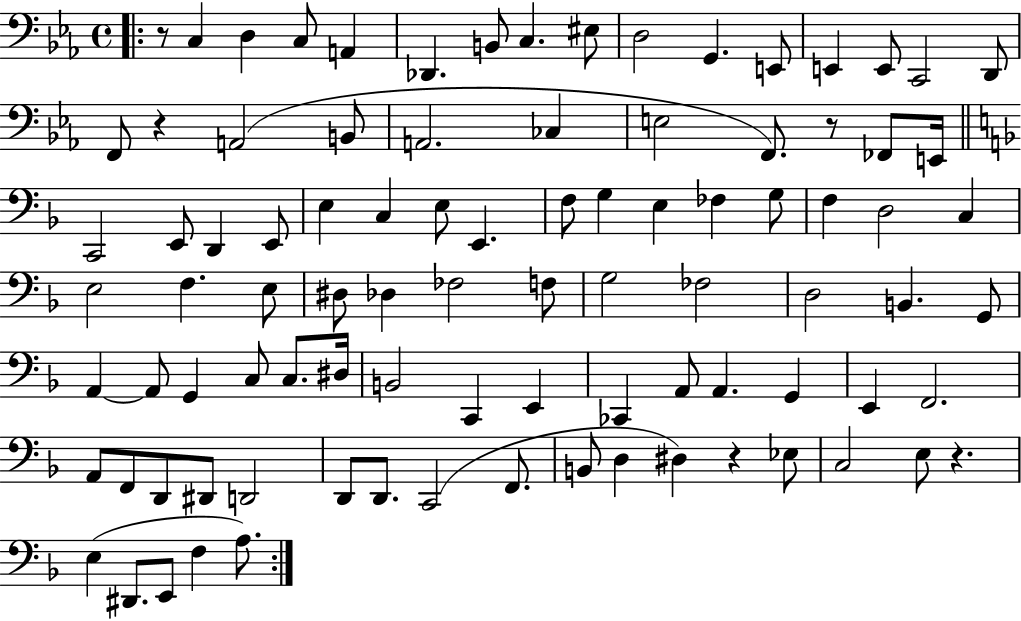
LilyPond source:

{
  \clef bass
  \time 4/4
  \defaultTimeSignature
  \key ees \major
  \repeat volta 2 { \bar ".|:" r8 c4 d4 c8 a,4 | des,4. b,8 c4. eis8 | d2 g,4. e,8 | e,4 e,8 c,2 d,8 | \break f,8 r4 a,2( b,8 | a,2. ces4 | e2 f,8.) r8 fes,8 e,16 | \bar "||" \break \key d \minor c,2 e,8 d,4 e,8 | e4 c4 e8 e,4. | f8 g4 e4 fes4 g8 | f4 d2 c4 | \break e2 f4. e8 | dis8 des4 fes2 f8 | g2 fes2 | d2 b,4. g,8 | \break a,4~ a,8 g,4 c8 c8. dis16 | b,2 c,4 e,4 | ces,4 a,8 a,4. g,4 | e,4 f,2. | \break a,8 f,8 d,8 dis,8 d,2 | d,8 d,8. c,2( f,8. | b,8 d4 dis4) r4 ees8 | c2 e8 r4. | \break e4( dis,8. e,8 f4 a8.) | }
}